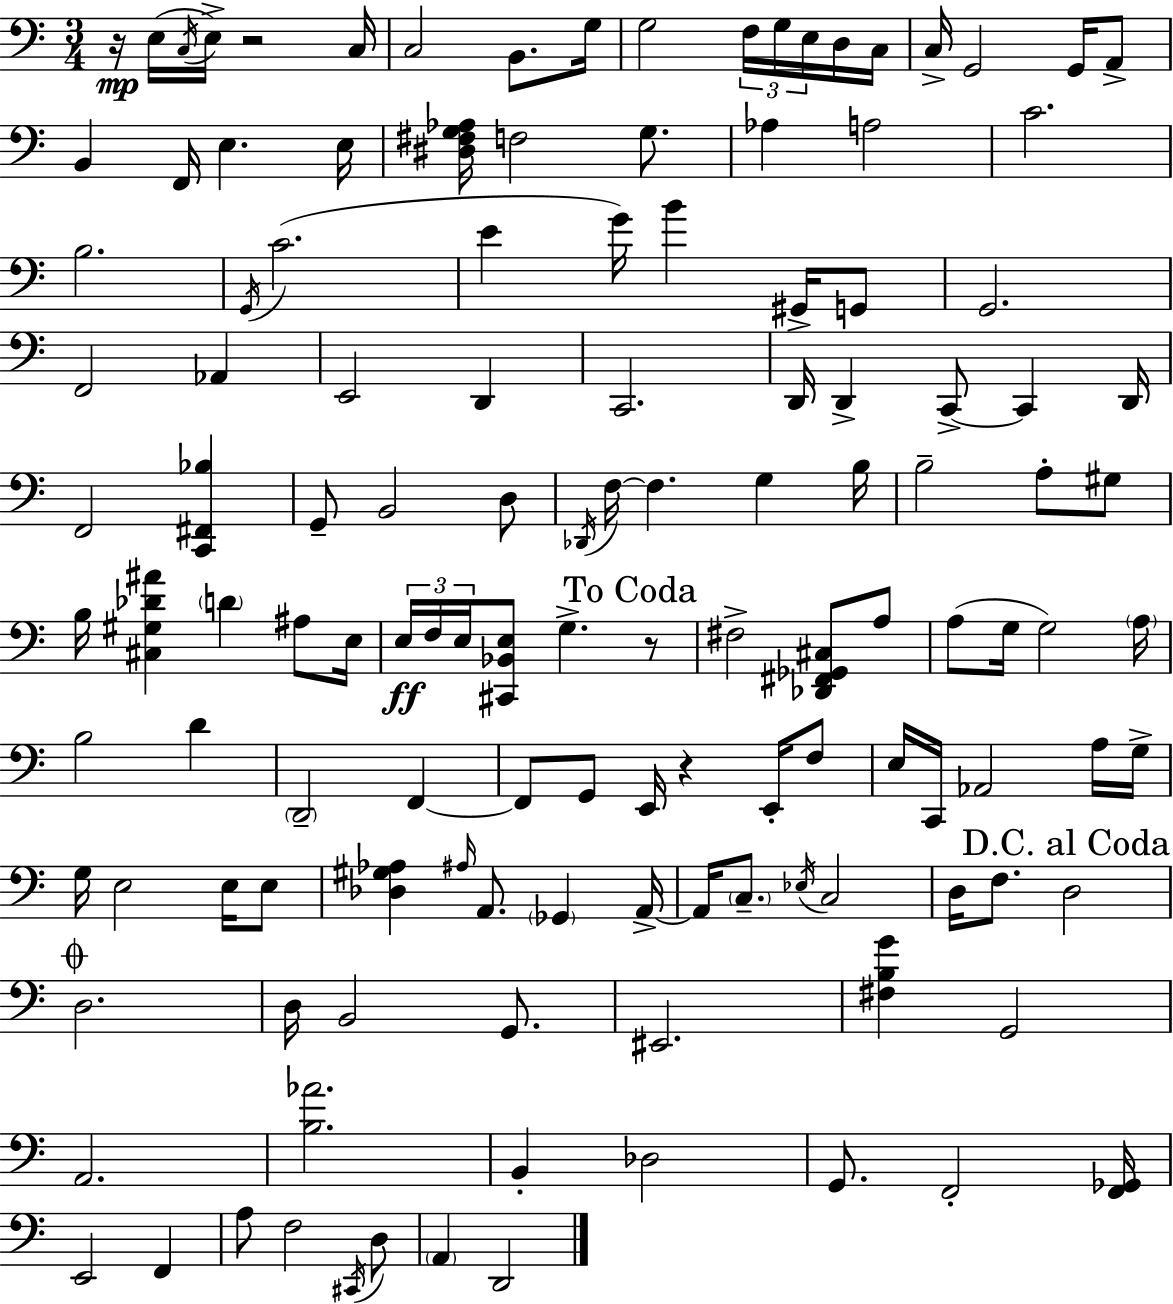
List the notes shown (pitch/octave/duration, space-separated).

R/s E3/s {C3/s} E3/s R/h C3/s C3/h B2/e. G3/s G3/h 3(F3/s G3/s E3/s) D3/s C3/s C3/s G2/h G2/s A2/e B2/q F2/s E3/q. E3/s [D#3,F#3,G3,Ab3]/s F3/h G3/e. Ab3/q A3/h C4/h. B3/h. {G2/s} C4/h. E4/q G4/s B4/q G#2/s G2/e G2/h. F2/h Ab2/q E2/h D2/q C2/h. D2/s D2/q C2/e C2/q D2/s F2/h [C2,F#2,Bb3]/q G2/e B2/h D3/e {Db2/s} F3/s F3/q. G3/q B3/s B3/h A3/e G#3/e B3/s [C#3,G#3,Db4,A#4]/q D4/q A#3/e E3/s 3(E3/s F3/s E3/s) [C#2,Bb2,E3]/e G3/q. R/e F#3/h [Db2,F#2,Gb2,C#3]/e A3/e A3/e G3/s G3/h A3/s B3/h D4/q D2/h F2/q F2/e G2/e E2/s R/q E2/s F3/e E3/s C2/s Ab2/h A3/s G3/s G3/s E3/h E3/s E3/e [Db3,G#3,Ab3]/q {A#3/s} A2/e. Gb2/q A2/s A2/s C3/e. {Eb3/s} C3/h D3/s F3/e. D3/h D3/h. D3/s B2/h G2/e. E#2/h. [F#3,B3,G4]/q G2/h A2/h. [B3,Ab4]/h. B2/q Db3/h G2/e. F2/h [F2,Gb2]/s E2/h F2/q A3/e F3/h {C#2/s} D3/e A2/q D2/h